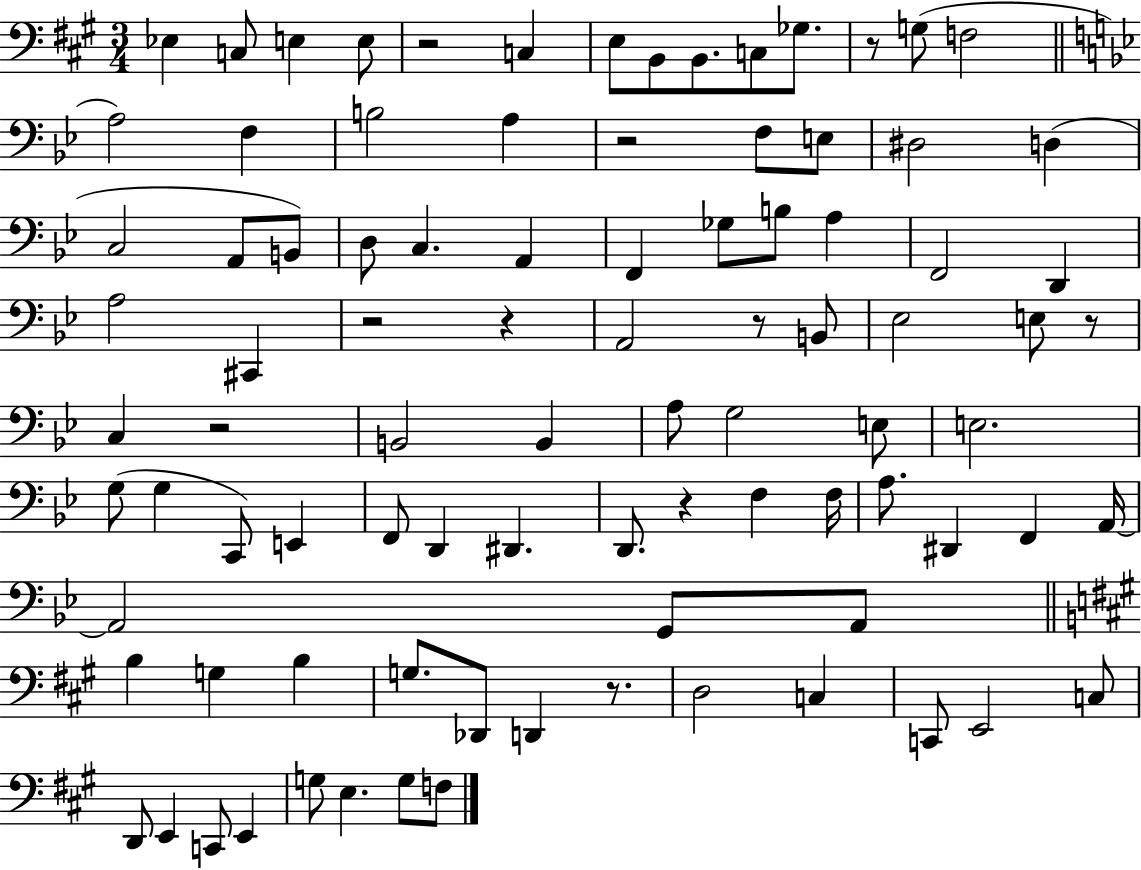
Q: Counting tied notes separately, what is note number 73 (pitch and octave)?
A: C3